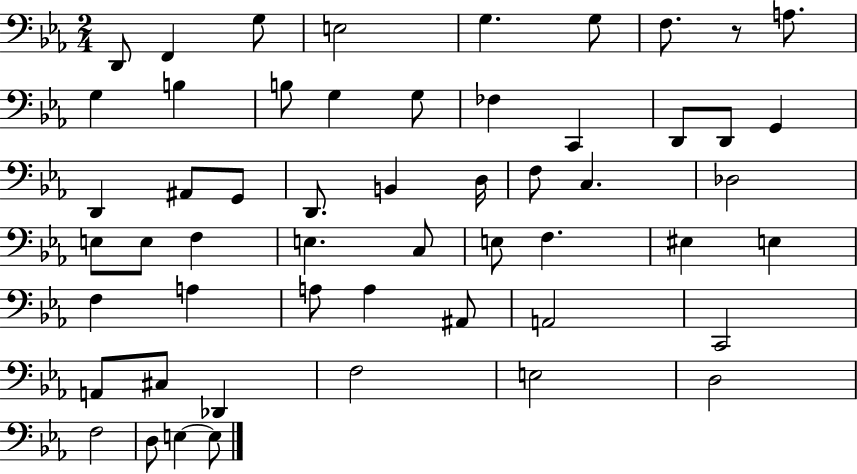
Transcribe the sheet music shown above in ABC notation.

X:1
T:
M:2/4
L:1/8
K:Eb clef=bass
D,, F,,2 G, | =E,4 | G,3 G, | F,3/2 z =A,3/2 |
G,2 =B,2 | =B, G,2 G, | _F,2 C,,2 | D,, D,, G,,2 |
D,,2 ^A,, G,, | D,,3/2 =B,,2 D,/2 | F, C,3 | _D,4 |
=E, =E, F,2 | =E,3 C, | =E, F,3 | ^E,2 =E,2 |
F,2 =A,2 | =A, =A,2 ^A,, | =A,,4 | C,,4 |
=A,, ^C, _D,,2 | F,4 | =E,4 | D,4 |
F,4 | D, =E,2- =E, |]